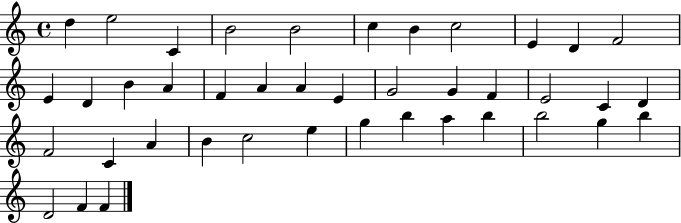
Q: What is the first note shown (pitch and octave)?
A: D5